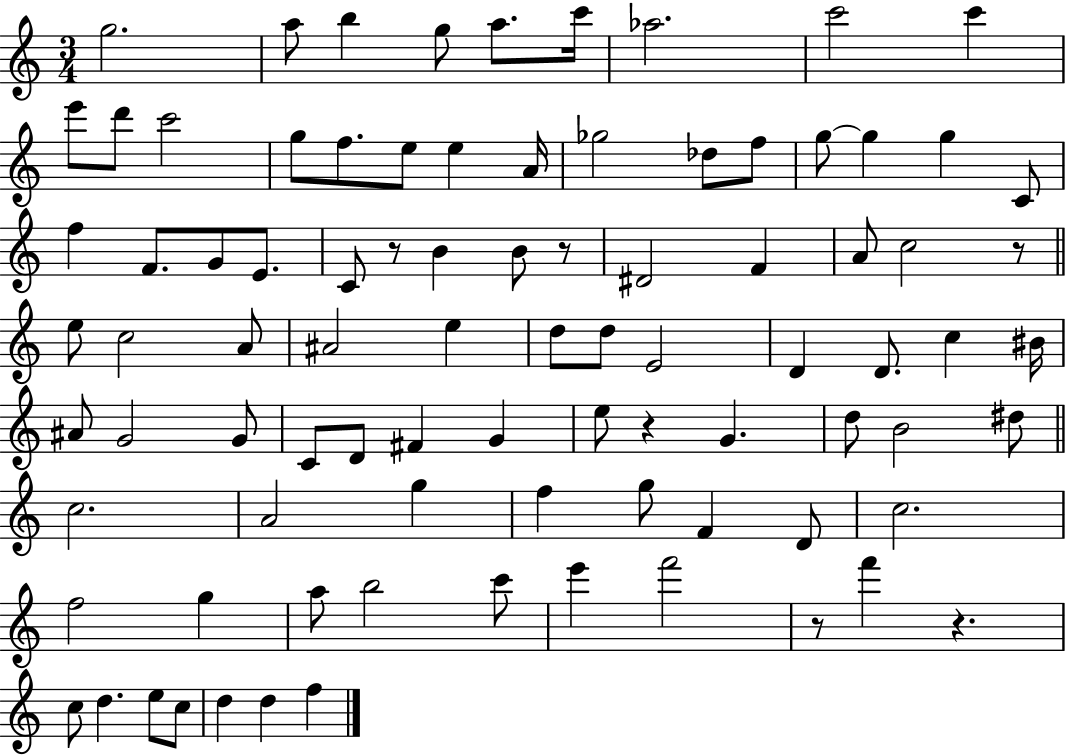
X:1
T:
M:3/4
L:1/8
K:C
g6 | a b2 g a3/2 c'/2 | _a6 | c'4 c'2 |
e' d' c'4 | g f3/2 e e2 A/2 | _g4 _d f | g- g2 g2 C |
f2 F3/2 G E3/2 | C z B2 B z | ^D4 F2 | A c4 z ||
K:Am
e c4 A | ^A4 e2 | d d E4 | D2 D3/2 c2 ^B/2 |
^A G4 G | C D ^F2 G2 | e z2 G3 | d B4 ^d ||
K:Am
c6 | A4 g2 | f2 g F2 D | c6 |
f4 g2 | a b4 c' | e'2 f'4 | z f'2 z3 |
c d3 e c | d2 d2 f2 |]